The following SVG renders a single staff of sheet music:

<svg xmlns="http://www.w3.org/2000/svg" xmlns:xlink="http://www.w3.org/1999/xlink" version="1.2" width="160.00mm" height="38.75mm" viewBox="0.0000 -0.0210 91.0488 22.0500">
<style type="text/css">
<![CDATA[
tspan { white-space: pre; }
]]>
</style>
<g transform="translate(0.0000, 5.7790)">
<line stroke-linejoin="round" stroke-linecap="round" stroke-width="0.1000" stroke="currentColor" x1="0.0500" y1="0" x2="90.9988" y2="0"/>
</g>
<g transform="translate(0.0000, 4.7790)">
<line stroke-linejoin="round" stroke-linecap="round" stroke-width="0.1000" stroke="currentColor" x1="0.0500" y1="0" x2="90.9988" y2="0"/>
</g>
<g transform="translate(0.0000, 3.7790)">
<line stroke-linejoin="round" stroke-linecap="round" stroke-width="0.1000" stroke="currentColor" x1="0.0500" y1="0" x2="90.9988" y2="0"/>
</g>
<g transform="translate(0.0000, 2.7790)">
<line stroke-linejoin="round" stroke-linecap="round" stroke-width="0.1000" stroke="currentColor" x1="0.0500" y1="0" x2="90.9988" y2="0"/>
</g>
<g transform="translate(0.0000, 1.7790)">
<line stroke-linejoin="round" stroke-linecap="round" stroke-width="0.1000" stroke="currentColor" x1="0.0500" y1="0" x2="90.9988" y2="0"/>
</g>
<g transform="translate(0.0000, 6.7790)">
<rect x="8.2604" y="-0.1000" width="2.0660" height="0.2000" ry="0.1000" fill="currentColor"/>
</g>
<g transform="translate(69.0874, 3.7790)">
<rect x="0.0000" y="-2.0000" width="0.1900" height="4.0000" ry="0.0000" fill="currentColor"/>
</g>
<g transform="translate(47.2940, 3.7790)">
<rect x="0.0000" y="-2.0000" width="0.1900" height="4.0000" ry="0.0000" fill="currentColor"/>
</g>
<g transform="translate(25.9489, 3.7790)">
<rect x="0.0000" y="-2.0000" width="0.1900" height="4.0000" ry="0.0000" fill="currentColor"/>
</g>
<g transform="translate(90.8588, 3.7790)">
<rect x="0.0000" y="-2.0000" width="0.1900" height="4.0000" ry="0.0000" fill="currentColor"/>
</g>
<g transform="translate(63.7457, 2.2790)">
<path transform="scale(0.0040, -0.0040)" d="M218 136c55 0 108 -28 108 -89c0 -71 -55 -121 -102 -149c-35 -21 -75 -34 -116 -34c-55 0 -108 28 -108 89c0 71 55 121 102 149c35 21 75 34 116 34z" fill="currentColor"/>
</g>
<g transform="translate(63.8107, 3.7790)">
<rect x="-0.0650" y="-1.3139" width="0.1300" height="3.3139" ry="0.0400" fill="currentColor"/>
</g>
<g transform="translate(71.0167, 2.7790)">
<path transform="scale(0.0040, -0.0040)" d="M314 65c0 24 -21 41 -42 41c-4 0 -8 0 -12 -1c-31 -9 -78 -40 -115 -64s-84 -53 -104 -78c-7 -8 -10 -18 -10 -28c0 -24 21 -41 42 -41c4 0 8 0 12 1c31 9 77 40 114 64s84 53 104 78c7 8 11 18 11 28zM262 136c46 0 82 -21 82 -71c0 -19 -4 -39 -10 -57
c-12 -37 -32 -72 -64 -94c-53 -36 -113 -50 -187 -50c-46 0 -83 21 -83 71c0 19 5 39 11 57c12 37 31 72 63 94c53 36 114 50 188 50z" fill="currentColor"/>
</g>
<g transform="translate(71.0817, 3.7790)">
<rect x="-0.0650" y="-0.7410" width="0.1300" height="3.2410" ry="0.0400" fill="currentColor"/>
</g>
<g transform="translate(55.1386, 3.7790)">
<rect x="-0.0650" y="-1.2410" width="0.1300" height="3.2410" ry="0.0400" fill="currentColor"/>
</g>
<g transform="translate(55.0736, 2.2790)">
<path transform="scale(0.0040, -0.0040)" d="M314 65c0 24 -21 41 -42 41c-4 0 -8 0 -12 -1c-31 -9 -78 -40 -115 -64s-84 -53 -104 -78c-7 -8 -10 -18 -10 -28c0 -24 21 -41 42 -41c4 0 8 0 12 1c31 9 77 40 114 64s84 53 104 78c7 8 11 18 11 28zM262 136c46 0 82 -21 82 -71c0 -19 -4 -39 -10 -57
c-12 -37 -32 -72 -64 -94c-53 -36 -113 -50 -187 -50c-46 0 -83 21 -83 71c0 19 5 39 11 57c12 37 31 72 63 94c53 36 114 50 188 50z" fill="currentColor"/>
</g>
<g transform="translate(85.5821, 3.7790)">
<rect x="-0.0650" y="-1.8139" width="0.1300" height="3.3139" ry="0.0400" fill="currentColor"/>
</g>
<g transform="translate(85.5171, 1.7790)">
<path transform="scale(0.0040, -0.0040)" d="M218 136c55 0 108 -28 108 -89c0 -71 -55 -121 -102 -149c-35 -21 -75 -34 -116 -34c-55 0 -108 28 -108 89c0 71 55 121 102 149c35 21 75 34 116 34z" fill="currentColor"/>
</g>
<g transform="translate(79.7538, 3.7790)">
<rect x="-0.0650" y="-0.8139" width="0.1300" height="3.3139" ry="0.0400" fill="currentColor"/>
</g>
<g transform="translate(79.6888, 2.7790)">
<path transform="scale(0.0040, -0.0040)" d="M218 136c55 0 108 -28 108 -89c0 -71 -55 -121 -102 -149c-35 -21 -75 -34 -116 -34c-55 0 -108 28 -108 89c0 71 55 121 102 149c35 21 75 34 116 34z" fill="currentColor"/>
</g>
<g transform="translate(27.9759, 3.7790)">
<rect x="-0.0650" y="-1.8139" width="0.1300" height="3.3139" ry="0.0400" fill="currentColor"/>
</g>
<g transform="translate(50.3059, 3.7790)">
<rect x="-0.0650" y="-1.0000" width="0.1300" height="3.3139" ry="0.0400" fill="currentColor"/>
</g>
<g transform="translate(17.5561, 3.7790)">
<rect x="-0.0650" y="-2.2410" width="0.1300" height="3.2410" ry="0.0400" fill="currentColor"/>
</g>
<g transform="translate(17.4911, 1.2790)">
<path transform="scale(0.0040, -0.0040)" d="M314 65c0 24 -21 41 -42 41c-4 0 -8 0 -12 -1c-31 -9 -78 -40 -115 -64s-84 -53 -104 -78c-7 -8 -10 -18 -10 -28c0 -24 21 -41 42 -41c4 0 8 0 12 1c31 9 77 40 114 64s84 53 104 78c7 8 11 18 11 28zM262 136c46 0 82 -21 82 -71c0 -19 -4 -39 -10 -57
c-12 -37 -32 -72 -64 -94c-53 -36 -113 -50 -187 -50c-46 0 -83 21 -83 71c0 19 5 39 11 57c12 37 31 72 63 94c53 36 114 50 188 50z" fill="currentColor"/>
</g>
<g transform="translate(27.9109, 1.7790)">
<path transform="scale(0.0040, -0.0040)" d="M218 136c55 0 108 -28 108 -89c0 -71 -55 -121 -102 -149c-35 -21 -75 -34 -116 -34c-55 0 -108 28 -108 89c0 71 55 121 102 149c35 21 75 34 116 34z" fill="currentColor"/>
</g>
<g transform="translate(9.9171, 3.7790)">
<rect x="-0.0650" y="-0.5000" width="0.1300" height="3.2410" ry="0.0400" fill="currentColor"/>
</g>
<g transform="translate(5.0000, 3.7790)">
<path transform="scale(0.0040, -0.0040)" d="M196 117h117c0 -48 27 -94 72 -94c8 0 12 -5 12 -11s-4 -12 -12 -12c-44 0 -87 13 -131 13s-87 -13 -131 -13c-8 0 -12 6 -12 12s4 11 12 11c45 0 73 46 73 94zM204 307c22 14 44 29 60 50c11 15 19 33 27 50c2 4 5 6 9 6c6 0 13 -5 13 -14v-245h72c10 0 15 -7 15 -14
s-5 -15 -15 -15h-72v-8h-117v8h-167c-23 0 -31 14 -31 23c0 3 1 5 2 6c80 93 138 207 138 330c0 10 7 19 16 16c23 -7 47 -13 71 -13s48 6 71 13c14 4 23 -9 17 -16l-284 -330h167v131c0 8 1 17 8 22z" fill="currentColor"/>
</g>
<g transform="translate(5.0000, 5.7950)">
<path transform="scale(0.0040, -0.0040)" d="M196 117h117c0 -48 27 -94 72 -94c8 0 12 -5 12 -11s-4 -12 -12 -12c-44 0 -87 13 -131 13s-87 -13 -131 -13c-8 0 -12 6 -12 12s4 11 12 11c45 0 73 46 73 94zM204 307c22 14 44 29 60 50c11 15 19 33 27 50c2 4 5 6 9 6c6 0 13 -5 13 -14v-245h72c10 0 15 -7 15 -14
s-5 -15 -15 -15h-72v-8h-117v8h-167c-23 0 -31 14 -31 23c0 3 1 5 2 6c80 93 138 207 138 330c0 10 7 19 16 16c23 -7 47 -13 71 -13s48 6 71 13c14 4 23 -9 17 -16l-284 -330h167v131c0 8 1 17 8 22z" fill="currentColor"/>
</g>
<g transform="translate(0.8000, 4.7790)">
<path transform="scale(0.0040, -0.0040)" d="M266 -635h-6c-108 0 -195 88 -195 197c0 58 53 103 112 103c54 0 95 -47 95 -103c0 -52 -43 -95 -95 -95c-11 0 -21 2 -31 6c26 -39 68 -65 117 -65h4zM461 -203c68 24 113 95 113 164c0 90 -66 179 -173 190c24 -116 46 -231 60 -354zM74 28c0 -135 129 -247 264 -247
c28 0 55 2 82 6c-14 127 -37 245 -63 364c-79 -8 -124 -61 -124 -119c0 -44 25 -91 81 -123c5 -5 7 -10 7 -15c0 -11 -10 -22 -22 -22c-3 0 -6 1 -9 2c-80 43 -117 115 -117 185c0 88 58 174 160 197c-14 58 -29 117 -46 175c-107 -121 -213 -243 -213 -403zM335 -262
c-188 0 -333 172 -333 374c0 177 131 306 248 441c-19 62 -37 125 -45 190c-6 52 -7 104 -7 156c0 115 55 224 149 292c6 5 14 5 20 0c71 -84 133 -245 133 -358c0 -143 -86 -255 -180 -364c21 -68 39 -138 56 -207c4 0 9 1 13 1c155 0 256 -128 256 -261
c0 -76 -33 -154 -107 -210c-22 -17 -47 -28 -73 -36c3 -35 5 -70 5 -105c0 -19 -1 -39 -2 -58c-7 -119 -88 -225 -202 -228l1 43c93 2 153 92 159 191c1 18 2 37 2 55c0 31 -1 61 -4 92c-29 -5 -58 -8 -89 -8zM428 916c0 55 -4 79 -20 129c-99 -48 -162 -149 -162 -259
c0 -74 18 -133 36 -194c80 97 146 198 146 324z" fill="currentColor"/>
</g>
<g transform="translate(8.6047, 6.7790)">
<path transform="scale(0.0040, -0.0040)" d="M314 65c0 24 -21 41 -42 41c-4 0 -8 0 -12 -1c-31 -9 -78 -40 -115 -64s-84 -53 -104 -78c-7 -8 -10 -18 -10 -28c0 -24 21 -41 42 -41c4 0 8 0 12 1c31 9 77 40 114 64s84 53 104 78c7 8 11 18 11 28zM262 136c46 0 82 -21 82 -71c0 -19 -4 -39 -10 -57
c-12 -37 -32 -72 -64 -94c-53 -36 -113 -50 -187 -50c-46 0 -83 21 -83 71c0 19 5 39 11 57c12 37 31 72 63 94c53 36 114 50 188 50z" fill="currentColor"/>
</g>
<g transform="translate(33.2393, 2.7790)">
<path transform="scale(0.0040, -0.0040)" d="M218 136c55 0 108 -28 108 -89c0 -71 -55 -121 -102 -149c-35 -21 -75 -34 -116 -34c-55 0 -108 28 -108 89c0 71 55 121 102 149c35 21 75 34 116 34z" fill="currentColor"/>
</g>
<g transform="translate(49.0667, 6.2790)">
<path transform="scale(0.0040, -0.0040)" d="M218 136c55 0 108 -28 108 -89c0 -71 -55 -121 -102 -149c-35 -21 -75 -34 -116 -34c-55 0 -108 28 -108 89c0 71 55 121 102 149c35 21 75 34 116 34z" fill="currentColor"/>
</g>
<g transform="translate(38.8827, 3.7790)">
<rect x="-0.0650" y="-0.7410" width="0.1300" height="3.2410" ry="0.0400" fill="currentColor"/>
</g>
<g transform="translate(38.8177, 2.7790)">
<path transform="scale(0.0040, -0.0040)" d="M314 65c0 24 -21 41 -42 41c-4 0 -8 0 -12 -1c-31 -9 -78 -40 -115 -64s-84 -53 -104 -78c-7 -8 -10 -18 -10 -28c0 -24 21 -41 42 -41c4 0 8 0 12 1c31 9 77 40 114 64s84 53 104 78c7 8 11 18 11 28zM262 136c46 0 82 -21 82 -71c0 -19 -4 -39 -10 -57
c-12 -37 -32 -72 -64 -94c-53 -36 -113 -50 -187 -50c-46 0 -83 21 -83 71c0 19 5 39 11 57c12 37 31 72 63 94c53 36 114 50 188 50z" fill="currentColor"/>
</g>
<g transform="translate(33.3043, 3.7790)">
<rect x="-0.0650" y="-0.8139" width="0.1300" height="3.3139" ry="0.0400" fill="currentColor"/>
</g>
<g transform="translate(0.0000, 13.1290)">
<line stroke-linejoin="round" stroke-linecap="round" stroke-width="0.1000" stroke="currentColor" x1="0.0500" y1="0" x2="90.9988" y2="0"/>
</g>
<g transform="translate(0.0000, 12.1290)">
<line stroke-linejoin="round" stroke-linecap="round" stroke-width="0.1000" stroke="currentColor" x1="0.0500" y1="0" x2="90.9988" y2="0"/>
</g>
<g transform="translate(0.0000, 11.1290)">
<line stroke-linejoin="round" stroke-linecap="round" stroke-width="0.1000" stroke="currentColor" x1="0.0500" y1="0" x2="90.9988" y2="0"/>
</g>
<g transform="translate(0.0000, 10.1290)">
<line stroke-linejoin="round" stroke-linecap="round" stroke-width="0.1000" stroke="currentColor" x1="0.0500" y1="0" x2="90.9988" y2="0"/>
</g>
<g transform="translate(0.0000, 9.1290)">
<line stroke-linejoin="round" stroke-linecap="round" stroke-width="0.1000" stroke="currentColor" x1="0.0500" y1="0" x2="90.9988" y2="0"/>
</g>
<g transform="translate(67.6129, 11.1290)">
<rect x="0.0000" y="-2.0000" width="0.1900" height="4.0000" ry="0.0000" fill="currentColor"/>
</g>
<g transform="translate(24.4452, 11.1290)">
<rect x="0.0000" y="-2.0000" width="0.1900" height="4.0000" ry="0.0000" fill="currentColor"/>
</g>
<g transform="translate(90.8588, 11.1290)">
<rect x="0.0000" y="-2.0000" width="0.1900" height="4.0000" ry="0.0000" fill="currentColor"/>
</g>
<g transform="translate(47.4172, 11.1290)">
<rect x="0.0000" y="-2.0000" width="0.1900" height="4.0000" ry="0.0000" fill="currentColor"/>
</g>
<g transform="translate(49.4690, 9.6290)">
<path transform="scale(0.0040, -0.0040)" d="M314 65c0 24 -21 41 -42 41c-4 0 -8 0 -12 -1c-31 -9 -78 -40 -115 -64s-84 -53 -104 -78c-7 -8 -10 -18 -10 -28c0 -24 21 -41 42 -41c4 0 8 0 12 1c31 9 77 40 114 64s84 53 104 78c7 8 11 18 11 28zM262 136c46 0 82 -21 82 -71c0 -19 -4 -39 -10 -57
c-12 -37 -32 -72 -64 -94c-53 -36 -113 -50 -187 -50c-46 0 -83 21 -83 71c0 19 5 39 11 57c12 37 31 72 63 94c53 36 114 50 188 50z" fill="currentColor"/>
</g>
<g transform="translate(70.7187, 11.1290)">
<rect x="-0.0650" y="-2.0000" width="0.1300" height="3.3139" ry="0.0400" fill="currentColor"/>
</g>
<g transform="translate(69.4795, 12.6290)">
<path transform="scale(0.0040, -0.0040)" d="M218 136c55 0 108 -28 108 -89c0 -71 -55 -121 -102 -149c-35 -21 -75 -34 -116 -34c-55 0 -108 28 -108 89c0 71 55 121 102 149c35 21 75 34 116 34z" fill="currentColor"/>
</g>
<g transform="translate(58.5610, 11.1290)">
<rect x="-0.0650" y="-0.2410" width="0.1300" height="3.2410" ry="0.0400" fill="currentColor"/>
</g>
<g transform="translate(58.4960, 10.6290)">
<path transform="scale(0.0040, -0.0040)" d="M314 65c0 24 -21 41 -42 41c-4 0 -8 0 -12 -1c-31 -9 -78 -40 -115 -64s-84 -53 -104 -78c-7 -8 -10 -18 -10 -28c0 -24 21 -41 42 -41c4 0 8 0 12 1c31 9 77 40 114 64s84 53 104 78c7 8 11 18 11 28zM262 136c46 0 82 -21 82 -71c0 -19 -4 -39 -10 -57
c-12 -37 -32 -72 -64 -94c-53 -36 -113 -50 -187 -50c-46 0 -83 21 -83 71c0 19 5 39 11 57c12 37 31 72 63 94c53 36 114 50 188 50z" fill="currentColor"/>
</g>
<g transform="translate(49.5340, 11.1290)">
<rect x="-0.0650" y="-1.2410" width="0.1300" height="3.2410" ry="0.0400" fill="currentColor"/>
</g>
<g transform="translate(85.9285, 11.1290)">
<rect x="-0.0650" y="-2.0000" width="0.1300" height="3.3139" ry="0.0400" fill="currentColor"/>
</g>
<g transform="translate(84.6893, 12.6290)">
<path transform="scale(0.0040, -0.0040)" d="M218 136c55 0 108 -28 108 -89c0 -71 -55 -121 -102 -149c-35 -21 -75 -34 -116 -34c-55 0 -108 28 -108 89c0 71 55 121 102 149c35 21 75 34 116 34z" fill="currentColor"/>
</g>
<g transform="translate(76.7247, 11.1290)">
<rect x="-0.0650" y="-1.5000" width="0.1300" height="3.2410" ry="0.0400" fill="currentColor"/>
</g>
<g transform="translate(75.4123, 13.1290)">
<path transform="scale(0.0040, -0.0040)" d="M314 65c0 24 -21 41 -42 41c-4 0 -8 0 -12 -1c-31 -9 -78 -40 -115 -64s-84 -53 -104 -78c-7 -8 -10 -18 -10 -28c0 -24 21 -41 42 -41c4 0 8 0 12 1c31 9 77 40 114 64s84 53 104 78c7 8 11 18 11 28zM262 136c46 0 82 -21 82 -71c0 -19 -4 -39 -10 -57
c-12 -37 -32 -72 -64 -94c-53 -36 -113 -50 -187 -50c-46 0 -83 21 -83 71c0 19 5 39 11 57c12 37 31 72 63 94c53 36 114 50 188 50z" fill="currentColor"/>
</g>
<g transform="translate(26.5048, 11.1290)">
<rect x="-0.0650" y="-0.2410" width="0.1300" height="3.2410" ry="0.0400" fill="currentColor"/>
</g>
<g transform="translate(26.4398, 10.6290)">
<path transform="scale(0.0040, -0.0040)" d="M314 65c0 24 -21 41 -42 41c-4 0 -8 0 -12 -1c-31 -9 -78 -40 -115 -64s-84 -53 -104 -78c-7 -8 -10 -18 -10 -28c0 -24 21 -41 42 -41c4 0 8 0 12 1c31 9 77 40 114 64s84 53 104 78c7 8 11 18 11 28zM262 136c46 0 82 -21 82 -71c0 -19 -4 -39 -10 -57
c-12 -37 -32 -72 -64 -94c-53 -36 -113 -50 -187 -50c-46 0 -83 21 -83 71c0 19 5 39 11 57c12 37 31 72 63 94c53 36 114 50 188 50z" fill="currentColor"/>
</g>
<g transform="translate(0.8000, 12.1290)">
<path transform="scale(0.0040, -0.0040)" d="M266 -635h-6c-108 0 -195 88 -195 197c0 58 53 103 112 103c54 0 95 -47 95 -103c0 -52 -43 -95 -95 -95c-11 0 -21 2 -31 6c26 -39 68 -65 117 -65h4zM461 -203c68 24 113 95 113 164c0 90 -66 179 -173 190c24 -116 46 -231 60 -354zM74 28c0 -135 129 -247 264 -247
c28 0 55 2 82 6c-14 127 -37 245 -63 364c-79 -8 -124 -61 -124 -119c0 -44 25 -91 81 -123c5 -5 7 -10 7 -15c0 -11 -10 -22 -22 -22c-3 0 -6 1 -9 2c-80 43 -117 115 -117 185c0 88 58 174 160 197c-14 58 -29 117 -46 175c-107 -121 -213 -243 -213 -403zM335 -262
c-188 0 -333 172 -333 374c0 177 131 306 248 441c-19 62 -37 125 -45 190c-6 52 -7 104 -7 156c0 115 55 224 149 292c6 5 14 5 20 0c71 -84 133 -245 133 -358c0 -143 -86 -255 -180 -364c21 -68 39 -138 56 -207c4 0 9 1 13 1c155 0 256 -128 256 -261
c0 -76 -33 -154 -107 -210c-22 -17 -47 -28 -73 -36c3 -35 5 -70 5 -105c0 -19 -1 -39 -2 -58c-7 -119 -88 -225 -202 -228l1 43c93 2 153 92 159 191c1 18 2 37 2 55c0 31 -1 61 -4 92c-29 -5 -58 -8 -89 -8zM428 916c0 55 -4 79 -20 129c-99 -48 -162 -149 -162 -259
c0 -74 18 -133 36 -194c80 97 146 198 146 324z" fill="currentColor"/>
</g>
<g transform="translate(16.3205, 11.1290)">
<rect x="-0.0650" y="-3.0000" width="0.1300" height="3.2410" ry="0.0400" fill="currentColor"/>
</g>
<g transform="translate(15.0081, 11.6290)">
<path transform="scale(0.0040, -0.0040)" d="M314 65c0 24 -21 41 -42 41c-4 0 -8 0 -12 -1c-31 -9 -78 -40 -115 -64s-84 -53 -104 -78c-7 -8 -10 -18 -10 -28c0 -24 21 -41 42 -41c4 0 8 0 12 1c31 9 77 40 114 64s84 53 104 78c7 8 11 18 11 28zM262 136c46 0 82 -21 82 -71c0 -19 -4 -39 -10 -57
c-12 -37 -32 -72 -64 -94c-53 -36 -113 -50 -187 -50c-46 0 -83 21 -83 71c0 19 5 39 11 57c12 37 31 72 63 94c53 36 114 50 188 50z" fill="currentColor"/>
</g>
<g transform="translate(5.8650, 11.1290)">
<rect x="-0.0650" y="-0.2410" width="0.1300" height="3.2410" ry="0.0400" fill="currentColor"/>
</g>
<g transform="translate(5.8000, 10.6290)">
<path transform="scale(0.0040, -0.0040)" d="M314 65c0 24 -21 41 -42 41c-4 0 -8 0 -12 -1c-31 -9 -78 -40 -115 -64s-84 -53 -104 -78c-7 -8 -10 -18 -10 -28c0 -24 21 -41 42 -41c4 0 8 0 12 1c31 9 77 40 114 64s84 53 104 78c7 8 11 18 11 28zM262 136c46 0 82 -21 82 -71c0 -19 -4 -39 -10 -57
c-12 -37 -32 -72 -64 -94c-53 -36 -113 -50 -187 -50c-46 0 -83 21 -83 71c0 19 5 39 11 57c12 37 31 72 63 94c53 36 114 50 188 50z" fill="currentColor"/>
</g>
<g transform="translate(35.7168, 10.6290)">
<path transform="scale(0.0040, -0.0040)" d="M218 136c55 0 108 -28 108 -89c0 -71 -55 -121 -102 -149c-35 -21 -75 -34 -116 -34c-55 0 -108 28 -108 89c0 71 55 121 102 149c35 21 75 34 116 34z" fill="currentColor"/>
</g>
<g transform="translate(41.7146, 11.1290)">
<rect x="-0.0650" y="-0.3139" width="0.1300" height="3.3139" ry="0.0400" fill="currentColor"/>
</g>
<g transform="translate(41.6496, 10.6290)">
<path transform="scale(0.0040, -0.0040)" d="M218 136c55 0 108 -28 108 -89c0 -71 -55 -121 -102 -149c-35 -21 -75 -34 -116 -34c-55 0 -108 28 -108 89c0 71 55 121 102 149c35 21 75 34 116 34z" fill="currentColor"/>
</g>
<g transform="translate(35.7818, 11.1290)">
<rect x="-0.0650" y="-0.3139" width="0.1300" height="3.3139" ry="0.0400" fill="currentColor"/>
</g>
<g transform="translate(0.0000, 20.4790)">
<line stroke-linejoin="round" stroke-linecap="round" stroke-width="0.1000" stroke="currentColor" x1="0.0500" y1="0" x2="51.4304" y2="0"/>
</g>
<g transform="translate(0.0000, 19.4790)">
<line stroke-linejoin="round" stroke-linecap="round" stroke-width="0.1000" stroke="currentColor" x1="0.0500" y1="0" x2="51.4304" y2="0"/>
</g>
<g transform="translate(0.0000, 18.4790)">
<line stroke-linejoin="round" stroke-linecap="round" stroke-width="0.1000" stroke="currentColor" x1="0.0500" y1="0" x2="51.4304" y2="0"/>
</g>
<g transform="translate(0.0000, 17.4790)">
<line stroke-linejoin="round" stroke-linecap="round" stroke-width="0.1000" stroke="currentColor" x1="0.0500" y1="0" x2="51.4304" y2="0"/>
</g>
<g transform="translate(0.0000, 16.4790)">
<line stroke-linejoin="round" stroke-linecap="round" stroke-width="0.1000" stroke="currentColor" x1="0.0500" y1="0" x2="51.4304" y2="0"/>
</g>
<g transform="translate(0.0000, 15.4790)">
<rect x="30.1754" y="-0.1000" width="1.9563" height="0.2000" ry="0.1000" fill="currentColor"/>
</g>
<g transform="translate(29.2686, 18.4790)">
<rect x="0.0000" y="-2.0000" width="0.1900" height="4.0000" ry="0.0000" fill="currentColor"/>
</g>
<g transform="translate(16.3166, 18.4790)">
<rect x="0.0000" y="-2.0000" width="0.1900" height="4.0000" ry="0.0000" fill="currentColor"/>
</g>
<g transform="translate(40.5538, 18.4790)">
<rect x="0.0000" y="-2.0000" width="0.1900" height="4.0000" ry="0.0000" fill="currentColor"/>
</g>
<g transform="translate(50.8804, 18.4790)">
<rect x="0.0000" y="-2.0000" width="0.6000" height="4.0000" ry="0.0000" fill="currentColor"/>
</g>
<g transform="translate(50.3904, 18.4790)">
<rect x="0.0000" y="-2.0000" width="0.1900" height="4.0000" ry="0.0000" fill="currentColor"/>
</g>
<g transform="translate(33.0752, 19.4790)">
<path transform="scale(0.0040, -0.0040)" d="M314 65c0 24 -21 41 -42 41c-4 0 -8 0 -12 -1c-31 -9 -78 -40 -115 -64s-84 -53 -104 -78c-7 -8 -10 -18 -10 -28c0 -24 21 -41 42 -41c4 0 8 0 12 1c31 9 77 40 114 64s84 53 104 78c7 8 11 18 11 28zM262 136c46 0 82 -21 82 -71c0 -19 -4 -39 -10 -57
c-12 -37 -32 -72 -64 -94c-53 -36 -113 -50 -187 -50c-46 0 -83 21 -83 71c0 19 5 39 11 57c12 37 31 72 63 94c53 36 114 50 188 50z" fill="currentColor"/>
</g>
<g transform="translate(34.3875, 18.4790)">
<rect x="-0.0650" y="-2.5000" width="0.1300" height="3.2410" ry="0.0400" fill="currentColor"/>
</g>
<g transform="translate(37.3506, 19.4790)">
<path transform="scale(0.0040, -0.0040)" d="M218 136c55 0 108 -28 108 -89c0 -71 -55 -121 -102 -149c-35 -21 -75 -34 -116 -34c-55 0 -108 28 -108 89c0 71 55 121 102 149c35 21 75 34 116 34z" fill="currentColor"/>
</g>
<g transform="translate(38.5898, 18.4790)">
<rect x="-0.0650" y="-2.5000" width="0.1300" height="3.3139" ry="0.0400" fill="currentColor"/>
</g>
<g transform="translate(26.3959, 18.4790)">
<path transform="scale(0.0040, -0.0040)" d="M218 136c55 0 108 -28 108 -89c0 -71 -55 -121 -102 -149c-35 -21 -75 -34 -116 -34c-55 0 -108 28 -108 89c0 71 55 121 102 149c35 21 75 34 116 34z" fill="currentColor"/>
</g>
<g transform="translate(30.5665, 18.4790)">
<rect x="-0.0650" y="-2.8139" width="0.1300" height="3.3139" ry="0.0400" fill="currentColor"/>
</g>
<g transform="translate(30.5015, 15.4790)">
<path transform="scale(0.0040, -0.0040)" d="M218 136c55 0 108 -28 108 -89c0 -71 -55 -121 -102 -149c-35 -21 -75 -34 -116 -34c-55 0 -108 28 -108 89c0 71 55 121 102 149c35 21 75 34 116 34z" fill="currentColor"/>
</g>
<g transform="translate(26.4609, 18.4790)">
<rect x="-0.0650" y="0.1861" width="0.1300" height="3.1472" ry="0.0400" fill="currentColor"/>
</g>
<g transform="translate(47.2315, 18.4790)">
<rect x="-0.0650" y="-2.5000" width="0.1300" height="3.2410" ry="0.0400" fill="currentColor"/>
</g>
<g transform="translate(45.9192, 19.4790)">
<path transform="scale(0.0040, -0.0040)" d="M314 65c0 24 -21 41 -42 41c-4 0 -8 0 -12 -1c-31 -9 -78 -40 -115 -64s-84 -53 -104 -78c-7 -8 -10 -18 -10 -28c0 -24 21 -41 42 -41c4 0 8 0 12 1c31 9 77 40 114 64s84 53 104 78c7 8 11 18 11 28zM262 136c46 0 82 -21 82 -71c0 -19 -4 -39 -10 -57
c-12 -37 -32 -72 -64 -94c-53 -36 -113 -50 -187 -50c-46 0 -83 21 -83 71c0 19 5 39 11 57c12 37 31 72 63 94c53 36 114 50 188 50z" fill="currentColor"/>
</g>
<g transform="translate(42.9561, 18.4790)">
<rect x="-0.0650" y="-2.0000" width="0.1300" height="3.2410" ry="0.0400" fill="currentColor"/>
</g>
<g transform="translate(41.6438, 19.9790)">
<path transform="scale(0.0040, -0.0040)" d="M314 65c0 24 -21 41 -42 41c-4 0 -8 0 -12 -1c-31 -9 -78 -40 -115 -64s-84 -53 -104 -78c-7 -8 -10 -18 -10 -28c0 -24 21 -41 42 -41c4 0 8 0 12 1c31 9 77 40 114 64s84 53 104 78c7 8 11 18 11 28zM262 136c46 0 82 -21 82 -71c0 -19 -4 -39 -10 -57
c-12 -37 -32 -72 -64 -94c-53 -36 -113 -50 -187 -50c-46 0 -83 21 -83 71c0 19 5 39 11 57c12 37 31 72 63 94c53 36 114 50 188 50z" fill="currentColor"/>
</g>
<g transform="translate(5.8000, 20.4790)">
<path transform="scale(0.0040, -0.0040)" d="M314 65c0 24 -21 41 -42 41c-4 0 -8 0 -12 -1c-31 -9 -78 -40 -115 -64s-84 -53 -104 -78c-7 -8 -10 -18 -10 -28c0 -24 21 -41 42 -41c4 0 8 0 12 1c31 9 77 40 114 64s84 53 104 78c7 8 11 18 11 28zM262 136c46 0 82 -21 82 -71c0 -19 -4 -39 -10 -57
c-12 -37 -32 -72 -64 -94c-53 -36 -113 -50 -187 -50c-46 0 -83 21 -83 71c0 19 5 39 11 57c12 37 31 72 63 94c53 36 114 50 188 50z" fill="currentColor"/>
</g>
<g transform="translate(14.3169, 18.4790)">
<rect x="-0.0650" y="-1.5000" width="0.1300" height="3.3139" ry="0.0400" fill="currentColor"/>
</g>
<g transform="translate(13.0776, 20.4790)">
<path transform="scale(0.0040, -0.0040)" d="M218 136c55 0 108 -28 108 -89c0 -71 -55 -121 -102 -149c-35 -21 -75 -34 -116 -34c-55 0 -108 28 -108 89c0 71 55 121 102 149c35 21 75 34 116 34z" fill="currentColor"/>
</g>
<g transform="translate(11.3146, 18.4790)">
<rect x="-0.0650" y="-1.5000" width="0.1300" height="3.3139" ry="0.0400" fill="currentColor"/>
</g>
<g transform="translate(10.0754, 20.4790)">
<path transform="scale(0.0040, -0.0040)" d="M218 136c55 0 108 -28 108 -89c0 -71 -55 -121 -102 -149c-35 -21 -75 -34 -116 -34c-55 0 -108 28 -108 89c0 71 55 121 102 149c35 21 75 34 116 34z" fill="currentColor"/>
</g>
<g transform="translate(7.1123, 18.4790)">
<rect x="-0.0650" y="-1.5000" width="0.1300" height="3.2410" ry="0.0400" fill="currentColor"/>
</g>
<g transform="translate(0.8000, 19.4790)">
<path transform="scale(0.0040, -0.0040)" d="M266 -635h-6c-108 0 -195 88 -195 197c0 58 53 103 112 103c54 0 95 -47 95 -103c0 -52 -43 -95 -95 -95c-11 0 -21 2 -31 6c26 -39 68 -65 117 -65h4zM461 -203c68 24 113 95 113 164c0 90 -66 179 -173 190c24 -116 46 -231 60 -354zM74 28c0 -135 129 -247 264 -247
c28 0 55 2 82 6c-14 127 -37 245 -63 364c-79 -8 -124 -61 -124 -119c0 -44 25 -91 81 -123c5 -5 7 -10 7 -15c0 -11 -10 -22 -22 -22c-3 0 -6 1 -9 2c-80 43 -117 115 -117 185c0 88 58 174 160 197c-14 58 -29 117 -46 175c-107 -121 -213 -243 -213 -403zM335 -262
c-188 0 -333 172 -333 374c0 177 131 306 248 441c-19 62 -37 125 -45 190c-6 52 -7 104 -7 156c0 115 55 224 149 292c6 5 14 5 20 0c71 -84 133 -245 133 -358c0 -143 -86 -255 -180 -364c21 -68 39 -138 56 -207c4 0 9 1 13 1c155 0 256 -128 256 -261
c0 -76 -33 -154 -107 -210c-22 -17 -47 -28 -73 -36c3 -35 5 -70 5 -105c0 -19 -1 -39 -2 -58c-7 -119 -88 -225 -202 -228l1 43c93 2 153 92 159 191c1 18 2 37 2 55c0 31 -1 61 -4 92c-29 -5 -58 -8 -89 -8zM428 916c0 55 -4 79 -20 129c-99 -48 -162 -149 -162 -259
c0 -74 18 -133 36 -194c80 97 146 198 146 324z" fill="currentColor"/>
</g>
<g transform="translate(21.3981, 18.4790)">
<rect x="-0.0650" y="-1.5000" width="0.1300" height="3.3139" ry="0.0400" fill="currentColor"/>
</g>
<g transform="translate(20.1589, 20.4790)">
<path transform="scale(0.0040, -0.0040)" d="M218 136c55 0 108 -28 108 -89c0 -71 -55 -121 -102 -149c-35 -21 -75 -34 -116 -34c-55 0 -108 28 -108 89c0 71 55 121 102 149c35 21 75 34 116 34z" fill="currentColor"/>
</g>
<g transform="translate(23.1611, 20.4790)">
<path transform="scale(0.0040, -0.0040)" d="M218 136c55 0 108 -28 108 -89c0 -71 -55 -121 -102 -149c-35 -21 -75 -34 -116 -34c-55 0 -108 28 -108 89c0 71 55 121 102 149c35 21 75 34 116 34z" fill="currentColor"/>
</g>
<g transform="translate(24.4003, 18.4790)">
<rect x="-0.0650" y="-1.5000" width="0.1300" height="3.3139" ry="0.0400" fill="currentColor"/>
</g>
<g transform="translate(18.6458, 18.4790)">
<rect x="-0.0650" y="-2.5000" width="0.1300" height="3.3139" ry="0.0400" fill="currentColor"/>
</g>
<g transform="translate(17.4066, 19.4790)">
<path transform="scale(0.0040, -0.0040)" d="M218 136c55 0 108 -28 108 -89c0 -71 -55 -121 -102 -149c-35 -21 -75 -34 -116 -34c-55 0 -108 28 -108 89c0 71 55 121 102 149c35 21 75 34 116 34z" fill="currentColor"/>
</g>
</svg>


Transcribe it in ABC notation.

X:1
T:
M:4/4
L:1/8
K:C
C4 g4 | f2 d2 d4 | D2 e4 e2 | d4 d2 f2 |
c4 A4 | c4 c2 c2 | e4 c4 | F2 E4 F2 |
E4 E2 E2 | G2 E2 E2 B2 | a2 G4 G2 | F4 G4 |]